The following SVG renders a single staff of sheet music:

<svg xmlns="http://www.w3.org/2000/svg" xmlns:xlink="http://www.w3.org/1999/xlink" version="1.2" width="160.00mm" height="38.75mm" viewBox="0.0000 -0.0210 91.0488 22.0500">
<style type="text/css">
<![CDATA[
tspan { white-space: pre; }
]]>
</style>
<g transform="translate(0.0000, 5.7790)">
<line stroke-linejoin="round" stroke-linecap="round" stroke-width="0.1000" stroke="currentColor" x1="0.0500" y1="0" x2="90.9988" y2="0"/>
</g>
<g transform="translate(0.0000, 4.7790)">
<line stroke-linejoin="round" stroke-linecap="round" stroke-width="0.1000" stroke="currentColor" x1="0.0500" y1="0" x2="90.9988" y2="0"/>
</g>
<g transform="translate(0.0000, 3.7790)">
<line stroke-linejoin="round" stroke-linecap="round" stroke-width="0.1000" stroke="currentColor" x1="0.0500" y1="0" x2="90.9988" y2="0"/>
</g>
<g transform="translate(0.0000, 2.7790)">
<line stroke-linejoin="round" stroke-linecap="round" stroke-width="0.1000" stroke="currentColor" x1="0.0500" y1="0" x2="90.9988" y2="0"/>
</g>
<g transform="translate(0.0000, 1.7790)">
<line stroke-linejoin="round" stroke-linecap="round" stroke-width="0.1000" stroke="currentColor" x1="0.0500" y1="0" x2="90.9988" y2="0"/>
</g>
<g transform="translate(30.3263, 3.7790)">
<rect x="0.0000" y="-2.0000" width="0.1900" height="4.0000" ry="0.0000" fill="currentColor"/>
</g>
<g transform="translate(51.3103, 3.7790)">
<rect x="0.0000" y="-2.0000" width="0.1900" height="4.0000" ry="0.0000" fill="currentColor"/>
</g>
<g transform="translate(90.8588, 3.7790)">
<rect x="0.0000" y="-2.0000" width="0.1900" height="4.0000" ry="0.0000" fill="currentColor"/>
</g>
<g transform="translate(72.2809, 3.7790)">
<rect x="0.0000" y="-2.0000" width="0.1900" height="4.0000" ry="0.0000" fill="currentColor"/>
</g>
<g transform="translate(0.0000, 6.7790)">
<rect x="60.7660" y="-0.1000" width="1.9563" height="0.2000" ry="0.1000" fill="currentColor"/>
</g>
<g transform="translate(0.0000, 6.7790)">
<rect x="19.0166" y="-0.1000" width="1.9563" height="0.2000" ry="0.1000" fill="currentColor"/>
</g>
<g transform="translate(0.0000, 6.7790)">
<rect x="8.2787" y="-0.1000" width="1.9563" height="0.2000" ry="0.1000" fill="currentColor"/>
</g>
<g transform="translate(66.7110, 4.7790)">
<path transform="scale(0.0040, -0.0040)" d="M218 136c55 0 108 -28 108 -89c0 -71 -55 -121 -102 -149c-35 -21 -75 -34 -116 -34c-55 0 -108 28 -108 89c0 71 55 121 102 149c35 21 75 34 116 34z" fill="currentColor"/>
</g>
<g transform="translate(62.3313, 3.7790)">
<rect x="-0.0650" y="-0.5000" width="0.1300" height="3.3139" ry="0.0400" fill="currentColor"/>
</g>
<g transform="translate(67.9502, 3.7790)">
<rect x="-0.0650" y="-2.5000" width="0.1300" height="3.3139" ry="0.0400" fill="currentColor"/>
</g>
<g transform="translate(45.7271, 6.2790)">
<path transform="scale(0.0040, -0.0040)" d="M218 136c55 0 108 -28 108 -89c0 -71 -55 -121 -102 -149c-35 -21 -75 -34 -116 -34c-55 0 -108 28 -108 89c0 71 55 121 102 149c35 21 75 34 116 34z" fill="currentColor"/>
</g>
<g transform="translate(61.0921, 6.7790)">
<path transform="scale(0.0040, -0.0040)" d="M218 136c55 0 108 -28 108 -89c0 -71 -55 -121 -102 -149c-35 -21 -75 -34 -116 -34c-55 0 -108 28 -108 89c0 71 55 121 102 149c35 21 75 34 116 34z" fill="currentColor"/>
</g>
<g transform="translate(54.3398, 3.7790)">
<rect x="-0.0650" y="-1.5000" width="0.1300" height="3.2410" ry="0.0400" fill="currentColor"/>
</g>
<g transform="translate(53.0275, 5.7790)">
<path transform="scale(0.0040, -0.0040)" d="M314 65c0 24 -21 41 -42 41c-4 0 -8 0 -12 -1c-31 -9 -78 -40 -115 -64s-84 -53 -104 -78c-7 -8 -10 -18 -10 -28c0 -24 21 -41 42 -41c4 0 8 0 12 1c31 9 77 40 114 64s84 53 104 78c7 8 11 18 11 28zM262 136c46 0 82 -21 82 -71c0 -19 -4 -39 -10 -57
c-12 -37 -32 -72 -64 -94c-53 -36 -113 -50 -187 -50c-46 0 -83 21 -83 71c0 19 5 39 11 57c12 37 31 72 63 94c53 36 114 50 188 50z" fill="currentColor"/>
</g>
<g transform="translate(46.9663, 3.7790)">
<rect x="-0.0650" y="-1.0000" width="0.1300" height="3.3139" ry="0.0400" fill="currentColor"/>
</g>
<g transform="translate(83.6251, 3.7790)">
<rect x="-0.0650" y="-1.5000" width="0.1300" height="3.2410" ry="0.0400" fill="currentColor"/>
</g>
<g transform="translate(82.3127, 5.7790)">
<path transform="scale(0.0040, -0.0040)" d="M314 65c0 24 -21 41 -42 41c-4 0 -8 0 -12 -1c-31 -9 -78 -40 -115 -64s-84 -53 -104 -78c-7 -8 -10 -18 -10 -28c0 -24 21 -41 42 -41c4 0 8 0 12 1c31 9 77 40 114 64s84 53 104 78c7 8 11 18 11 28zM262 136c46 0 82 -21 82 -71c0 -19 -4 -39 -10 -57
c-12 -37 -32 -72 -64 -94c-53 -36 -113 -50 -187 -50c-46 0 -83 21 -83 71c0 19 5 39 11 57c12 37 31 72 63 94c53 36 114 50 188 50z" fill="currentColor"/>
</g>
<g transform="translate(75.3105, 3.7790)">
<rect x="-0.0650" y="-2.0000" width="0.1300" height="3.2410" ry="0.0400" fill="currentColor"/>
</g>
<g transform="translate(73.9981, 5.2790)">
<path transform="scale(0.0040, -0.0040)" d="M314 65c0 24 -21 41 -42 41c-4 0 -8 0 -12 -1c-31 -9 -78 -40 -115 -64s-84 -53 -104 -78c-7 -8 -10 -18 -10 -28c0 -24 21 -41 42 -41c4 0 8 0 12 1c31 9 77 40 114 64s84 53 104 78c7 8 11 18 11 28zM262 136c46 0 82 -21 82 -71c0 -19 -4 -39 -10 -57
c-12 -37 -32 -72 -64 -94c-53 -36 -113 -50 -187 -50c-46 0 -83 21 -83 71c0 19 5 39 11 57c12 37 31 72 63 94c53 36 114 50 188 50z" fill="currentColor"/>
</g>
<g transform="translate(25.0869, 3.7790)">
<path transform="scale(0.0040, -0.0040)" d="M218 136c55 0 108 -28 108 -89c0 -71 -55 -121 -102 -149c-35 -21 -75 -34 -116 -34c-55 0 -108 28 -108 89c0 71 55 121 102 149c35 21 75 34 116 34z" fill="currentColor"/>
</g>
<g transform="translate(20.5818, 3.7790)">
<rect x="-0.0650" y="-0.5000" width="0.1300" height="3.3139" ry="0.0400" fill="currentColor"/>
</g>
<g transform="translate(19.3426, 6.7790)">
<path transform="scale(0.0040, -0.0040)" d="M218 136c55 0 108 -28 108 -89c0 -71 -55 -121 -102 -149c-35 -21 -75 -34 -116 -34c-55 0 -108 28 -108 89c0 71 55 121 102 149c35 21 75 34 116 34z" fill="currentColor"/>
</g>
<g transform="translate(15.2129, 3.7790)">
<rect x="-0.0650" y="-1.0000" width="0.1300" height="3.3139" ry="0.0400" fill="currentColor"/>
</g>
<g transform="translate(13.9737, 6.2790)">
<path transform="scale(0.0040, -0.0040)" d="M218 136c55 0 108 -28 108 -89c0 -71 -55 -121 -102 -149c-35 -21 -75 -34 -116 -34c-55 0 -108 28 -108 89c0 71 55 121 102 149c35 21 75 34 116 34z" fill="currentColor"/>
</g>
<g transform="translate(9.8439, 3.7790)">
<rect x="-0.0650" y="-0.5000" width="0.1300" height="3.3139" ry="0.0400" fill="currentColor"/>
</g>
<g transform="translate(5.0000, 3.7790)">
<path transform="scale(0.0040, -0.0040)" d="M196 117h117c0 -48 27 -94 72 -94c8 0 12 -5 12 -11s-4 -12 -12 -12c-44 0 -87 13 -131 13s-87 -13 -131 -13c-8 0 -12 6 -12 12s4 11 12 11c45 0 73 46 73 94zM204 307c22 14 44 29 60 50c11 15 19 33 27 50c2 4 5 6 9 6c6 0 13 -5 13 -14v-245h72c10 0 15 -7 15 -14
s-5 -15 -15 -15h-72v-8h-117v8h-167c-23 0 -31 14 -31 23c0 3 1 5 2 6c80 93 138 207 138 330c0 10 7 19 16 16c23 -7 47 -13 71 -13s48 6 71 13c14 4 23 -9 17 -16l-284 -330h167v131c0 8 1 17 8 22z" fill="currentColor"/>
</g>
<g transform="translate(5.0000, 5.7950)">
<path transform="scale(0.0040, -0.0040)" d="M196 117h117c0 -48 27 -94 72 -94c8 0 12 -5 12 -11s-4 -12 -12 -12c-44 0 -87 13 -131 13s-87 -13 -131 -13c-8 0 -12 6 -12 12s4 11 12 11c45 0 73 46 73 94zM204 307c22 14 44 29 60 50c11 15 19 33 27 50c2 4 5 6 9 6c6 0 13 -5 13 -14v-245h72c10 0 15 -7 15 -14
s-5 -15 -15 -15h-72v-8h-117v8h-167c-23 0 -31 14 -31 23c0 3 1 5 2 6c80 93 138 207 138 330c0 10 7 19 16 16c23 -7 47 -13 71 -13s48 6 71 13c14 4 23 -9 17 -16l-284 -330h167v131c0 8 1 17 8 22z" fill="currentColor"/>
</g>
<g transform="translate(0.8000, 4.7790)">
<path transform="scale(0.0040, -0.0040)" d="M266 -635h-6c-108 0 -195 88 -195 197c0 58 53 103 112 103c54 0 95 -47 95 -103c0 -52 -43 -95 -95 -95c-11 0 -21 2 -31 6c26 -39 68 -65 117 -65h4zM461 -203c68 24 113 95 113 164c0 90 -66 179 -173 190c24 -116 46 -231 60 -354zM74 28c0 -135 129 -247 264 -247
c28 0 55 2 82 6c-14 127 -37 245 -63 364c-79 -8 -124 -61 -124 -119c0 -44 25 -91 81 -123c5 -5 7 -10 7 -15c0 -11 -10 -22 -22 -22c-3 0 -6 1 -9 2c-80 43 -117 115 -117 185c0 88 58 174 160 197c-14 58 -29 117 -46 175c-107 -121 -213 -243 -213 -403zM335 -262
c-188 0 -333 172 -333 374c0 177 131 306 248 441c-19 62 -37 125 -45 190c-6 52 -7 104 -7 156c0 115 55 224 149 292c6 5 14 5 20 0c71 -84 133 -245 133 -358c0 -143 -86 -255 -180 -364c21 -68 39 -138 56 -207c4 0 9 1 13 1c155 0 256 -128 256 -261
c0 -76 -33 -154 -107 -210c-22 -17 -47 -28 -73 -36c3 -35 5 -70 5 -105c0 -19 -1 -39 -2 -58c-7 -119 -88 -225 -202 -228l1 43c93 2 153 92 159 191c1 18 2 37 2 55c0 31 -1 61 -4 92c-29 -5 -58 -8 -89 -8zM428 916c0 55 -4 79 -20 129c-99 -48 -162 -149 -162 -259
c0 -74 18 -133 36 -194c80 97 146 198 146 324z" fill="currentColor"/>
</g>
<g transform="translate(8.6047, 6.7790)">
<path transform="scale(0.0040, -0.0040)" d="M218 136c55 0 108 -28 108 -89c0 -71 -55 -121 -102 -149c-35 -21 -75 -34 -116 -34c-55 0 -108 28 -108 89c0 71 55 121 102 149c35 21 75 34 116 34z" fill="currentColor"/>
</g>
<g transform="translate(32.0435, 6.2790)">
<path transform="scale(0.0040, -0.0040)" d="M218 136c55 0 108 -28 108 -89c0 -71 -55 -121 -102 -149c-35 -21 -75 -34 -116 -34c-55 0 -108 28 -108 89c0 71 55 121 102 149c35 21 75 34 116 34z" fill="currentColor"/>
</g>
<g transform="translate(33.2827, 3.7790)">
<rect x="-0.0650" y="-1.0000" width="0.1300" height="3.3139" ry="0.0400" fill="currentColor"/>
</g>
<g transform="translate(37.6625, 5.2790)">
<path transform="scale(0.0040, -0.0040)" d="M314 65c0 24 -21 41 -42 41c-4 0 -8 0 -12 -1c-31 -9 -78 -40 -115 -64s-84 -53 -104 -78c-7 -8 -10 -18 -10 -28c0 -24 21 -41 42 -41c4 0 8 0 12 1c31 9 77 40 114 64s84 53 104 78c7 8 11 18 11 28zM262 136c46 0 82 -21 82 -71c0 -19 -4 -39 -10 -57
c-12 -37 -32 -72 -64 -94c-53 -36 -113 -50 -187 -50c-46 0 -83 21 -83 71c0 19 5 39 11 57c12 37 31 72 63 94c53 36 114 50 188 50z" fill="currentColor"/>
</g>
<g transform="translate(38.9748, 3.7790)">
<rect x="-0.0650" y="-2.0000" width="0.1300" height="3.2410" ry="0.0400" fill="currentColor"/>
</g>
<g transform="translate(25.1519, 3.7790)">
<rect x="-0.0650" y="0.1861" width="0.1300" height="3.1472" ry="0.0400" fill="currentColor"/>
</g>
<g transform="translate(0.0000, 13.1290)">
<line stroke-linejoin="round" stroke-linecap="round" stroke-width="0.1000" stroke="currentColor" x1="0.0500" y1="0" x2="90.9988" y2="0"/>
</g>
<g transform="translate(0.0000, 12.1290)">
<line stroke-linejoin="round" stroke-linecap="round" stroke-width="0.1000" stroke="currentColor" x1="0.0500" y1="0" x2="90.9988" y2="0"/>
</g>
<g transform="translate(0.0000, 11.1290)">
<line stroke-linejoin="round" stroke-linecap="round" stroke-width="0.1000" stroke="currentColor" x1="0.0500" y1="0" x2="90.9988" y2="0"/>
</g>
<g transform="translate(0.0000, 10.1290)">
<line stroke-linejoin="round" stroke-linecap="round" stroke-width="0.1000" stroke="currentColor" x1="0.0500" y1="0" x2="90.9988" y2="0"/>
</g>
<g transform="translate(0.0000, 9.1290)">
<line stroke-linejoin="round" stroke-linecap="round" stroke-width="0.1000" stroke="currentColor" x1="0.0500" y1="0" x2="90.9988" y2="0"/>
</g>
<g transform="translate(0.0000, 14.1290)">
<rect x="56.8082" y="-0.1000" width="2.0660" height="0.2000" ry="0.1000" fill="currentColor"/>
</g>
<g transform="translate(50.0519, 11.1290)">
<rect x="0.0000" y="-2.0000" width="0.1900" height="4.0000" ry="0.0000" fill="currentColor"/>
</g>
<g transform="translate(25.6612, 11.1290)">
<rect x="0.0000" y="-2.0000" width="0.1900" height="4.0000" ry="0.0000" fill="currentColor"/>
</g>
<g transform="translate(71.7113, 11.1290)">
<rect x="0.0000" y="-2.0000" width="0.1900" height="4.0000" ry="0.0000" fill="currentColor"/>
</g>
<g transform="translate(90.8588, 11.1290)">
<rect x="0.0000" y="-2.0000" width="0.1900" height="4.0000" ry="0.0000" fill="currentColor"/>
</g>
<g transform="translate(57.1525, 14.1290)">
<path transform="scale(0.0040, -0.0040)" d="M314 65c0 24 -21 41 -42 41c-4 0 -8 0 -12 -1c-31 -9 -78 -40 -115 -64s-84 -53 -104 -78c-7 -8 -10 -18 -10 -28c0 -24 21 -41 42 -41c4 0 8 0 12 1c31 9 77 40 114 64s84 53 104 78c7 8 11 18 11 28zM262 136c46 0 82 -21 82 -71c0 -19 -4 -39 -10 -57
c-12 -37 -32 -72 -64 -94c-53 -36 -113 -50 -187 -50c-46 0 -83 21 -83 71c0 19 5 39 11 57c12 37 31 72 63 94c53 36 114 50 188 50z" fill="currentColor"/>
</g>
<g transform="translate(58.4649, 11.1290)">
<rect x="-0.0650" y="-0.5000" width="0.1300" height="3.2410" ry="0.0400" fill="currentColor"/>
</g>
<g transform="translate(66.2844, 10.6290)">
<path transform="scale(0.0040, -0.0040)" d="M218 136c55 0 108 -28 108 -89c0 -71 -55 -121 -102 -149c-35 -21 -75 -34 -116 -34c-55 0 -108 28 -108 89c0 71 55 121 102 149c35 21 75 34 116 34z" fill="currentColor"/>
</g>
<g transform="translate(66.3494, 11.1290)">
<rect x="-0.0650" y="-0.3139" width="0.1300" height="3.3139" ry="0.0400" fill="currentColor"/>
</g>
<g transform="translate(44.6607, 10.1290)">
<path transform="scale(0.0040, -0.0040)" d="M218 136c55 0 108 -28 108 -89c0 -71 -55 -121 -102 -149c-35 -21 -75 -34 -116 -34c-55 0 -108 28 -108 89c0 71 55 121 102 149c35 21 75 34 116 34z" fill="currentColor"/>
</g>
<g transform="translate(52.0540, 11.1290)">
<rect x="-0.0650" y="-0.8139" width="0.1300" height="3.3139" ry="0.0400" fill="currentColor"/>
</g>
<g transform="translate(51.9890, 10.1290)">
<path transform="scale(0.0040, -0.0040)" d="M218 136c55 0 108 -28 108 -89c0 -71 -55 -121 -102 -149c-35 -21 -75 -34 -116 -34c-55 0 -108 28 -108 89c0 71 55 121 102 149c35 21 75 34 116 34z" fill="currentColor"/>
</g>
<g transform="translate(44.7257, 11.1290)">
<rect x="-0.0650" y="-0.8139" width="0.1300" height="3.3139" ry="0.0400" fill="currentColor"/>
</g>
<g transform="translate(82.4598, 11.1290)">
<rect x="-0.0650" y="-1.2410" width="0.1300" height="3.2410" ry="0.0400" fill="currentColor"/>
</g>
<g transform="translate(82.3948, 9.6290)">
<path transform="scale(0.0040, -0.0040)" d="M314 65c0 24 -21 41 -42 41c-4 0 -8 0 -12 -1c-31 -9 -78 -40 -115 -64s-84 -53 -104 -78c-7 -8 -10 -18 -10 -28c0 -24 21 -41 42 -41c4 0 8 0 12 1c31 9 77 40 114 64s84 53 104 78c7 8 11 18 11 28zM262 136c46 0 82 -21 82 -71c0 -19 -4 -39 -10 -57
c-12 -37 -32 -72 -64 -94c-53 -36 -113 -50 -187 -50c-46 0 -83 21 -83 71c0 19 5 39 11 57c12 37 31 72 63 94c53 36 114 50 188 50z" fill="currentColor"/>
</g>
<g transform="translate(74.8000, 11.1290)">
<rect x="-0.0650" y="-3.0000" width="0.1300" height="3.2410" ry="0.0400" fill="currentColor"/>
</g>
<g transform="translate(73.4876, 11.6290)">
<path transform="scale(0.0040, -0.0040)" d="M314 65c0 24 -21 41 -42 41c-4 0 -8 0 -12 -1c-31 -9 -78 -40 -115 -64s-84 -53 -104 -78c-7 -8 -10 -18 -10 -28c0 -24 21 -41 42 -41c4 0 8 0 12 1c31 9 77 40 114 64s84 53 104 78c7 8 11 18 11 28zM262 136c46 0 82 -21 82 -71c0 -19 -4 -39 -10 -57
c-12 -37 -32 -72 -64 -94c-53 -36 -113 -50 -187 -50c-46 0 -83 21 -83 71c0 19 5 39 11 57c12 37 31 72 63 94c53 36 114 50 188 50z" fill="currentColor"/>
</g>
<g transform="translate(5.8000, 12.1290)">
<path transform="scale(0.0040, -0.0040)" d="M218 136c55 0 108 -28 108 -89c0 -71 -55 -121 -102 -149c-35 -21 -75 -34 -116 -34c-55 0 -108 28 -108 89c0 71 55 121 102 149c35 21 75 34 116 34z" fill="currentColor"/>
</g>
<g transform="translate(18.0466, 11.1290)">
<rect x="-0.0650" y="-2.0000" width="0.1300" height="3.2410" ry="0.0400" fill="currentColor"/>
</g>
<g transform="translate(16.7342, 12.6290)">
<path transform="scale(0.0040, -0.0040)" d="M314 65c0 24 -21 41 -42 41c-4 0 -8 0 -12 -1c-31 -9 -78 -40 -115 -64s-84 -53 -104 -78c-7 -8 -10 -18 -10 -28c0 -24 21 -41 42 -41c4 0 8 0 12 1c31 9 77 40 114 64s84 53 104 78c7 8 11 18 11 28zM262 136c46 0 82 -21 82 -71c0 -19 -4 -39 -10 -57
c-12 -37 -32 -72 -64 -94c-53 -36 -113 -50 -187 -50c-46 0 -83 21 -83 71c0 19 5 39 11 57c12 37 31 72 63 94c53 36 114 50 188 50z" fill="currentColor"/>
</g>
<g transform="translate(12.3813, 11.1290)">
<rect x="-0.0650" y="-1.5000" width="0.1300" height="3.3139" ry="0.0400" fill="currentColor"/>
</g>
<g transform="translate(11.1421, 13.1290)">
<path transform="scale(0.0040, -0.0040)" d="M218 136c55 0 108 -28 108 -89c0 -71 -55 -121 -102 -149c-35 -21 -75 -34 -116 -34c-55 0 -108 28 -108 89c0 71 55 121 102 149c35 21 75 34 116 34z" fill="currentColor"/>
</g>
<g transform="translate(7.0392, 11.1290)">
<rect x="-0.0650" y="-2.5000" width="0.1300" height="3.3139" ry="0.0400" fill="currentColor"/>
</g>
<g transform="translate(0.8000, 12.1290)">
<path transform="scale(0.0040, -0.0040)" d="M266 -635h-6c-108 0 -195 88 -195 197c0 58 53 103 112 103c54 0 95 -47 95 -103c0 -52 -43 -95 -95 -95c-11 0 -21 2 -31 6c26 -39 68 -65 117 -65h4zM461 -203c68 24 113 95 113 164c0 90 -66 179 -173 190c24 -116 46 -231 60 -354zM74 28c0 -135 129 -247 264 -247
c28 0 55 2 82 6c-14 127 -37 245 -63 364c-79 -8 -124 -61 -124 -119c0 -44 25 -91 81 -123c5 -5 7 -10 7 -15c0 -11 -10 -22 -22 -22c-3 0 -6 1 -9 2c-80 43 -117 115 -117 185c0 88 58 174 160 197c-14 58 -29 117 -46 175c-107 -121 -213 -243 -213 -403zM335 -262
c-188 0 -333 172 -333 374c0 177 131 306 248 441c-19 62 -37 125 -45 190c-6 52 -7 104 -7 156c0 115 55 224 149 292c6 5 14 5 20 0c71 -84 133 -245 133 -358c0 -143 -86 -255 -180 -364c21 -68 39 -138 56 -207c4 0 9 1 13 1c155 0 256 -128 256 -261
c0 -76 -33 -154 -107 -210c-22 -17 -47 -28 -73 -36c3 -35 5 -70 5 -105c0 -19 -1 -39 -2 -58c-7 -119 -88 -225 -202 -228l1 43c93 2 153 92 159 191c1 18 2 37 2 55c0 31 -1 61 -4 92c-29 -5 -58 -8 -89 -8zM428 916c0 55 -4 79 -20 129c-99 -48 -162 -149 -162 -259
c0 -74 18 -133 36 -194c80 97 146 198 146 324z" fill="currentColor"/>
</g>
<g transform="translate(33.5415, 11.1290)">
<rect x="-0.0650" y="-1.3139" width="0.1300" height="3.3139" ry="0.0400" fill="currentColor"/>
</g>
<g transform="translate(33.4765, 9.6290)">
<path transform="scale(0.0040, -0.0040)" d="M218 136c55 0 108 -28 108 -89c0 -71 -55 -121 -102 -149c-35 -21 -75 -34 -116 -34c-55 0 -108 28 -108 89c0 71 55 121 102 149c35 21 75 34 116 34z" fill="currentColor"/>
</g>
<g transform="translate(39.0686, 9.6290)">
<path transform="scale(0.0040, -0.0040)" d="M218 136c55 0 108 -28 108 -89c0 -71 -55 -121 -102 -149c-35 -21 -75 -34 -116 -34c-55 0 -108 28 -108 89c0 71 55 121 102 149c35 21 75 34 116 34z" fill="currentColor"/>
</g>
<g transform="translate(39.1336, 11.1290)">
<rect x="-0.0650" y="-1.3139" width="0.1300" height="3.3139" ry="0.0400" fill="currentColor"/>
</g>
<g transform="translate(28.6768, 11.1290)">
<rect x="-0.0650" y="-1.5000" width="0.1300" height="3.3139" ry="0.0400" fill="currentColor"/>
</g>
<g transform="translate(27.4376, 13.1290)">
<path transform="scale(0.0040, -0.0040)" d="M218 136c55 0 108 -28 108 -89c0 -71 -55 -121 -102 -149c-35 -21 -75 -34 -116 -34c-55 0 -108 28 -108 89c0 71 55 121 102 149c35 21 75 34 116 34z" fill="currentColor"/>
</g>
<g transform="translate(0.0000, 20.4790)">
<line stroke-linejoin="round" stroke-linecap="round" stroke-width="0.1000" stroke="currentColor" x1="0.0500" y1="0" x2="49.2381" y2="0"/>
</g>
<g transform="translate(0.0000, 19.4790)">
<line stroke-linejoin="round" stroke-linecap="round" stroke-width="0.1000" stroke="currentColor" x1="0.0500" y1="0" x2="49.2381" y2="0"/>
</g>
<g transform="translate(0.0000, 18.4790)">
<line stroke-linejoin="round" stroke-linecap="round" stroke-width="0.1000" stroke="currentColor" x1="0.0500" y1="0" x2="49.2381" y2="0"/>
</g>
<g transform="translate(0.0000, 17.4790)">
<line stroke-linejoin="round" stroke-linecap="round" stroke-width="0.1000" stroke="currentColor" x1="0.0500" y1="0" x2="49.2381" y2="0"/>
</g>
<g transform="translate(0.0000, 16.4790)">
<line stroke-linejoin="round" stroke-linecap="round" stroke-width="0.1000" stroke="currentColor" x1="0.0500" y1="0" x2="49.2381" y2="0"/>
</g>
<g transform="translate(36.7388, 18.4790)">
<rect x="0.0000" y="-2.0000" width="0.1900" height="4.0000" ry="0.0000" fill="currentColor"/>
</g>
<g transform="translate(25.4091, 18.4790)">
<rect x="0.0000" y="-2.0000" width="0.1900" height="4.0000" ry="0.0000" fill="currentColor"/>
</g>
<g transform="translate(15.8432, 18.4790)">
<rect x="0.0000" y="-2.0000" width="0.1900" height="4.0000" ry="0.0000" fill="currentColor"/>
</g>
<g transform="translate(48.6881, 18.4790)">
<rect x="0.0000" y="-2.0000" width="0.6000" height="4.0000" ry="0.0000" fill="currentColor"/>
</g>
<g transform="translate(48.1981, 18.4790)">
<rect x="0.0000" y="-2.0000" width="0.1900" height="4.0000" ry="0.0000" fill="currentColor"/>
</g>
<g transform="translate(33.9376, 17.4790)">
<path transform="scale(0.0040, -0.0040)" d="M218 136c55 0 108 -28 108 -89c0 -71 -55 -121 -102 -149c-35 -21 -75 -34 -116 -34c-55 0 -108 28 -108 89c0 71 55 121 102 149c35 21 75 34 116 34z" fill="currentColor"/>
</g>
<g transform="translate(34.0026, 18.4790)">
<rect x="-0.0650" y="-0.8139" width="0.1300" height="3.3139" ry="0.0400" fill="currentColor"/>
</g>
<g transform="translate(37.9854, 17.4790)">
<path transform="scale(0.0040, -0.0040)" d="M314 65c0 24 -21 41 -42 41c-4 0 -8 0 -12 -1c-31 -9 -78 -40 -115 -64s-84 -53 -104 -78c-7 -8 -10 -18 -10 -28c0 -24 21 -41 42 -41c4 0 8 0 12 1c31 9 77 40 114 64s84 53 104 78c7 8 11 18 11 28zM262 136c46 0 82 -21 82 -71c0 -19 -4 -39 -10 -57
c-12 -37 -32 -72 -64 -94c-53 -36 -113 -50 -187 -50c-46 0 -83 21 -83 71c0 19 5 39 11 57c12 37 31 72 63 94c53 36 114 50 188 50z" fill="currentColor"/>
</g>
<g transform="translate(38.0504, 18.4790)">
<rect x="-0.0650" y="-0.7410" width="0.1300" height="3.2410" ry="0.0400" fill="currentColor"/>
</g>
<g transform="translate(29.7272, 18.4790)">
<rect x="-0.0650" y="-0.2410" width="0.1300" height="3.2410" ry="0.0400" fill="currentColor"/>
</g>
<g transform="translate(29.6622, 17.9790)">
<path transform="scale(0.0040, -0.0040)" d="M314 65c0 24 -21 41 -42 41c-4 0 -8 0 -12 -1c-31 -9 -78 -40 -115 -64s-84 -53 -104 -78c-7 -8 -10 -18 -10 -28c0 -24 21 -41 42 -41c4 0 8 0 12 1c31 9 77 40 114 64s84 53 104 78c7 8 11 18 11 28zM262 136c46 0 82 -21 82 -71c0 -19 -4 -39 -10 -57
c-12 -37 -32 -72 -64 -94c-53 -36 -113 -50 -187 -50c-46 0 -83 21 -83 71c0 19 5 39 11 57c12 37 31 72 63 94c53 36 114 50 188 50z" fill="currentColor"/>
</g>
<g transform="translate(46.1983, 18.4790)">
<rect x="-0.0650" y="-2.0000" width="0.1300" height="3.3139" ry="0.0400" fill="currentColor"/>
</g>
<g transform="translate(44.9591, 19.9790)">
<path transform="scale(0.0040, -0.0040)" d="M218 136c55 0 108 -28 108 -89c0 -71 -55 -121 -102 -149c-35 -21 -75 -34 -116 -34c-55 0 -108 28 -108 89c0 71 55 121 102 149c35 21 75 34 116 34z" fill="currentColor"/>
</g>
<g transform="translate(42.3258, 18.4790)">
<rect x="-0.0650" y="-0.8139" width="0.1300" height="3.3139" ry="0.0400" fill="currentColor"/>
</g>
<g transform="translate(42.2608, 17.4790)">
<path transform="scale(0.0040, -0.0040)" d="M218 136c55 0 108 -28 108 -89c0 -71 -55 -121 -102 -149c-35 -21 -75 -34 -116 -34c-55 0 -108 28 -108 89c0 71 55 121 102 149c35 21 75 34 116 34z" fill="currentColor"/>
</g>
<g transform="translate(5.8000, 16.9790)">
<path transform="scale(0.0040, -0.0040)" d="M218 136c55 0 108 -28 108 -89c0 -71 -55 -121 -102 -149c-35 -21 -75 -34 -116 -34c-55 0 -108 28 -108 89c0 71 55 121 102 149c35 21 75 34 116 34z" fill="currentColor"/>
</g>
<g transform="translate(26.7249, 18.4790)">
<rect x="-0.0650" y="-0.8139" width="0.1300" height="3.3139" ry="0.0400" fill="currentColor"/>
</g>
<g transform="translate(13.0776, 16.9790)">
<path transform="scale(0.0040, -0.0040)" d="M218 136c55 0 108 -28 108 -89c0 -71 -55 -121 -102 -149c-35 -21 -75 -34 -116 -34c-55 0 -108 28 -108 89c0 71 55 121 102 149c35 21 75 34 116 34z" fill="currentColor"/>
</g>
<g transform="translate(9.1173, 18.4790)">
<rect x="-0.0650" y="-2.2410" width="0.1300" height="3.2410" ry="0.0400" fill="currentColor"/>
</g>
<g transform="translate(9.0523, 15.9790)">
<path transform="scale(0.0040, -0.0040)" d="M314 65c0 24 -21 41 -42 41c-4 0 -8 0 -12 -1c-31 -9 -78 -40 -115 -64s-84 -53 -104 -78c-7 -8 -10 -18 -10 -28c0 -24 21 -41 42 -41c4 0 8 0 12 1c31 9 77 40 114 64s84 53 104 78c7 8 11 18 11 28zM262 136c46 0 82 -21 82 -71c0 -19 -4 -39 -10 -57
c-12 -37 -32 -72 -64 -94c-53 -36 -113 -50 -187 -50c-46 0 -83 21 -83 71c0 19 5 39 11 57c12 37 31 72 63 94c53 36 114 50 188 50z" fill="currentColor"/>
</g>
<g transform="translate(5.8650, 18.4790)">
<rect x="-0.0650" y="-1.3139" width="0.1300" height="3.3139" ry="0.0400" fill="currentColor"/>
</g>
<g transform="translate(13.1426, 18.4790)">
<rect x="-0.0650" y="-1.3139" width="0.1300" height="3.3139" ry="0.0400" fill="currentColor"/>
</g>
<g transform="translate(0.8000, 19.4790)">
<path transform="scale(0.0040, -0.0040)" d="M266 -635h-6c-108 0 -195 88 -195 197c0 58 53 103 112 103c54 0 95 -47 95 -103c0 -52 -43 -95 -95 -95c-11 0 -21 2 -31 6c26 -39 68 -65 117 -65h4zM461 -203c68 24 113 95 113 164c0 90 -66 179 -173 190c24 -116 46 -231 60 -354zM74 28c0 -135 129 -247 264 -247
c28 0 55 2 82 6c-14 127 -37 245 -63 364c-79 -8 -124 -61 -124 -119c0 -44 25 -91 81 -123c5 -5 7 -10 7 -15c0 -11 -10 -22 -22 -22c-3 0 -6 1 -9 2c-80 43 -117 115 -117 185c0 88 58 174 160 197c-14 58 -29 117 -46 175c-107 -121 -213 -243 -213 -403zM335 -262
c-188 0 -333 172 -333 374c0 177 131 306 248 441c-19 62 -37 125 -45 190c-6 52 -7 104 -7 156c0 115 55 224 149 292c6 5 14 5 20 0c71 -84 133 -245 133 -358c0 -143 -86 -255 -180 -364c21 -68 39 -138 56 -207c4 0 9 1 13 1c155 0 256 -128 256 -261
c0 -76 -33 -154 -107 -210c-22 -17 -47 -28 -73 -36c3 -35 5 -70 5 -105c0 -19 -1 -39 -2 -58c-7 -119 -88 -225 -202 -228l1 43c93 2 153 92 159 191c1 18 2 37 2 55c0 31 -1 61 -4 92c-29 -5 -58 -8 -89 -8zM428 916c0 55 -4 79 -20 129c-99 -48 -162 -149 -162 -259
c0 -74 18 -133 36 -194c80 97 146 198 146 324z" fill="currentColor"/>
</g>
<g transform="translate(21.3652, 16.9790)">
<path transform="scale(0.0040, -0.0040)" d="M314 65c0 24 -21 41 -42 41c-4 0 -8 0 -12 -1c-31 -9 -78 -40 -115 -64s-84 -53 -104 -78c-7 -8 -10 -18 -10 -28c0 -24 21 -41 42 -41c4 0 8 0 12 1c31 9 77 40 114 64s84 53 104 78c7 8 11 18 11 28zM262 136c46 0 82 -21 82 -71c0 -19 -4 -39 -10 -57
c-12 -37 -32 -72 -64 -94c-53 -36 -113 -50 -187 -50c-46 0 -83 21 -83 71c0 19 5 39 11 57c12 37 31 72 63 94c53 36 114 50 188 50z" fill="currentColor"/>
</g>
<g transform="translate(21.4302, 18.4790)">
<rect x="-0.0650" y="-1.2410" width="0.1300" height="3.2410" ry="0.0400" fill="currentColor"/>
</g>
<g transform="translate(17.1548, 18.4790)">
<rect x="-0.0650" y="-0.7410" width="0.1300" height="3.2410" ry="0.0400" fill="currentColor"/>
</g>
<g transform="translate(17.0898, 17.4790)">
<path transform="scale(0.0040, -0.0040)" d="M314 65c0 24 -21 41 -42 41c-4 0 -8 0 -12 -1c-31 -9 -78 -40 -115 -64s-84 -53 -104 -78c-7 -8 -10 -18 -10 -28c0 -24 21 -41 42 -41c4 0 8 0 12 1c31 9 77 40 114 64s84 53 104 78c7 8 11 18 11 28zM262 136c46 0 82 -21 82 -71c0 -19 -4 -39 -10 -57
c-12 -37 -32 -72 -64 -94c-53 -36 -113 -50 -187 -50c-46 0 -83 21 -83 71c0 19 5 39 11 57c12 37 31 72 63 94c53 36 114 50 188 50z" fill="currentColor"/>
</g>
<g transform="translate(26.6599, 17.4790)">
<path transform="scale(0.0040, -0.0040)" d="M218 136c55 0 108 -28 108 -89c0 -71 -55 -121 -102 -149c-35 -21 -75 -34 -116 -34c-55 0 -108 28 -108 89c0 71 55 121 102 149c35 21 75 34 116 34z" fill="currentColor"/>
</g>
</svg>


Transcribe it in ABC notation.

X:1
T:
M:4/4
L:1/8
K:C
C2 D2 C2 B2 | D2 F4 D2 | E4 C2 G2 | F4 E4 |
G2 E2 F4 | E2 e2 e2 d2 | d2 C4 c2 | A4 e4 |
e2 g4 e2 | d4 e4 | d2 c4 d2 | d4 d2 F2 |]